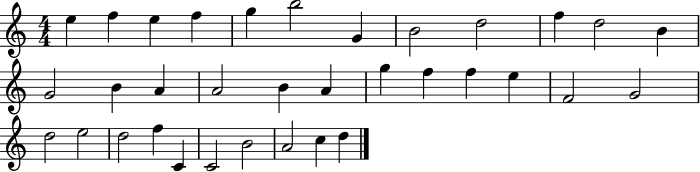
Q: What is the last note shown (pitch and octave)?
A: D5